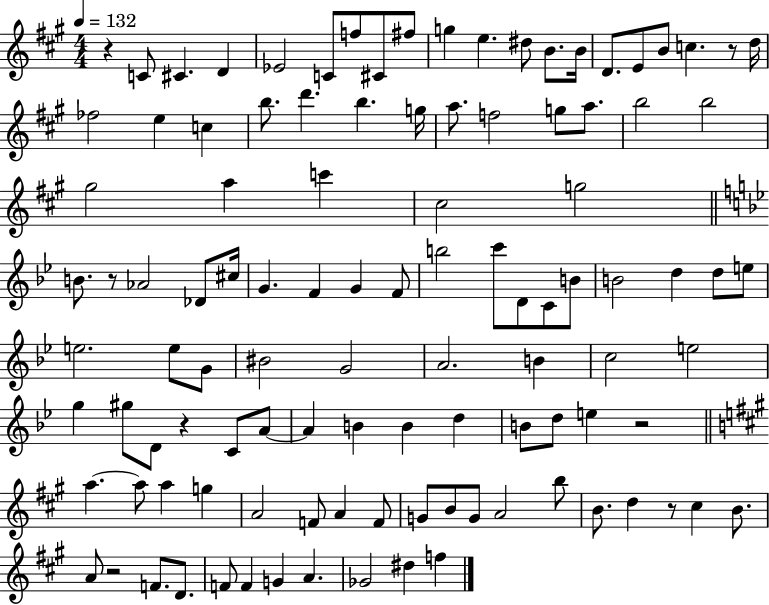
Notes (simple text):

R/q C4/e C#4/q. D4/q Eb4/h C4/e F5/e C#4/e F#5/e G5/q E5/q. D#5/e B4/e. B4/s D4/e. E4/e B4/e C5/q. R/e D5/s Fb5/h E5/q C5/q B5/e. D6/q. B5/q. G5/s A5/e. F5/h G5/e A5/e. B5/h B5/h G#5/h A5/q C6/q C#5/h G5/h B4/e. R/e Ab4/h Db4/e C#5/s G4/q. F4/q G4/q F4/e B5/h C6/e D4/e C4/e B4/e B4/h D5/q D5/e E5/e E5/h. E5/e G4/e B#4/h G4/h A4/h. B4/q C5/h E5/h G5/q G#5/e D4/e R/q C4/e A4/e A4/q B4/q B4/q D5/q B4/e D5/e E5/q R/h A5/q. A5/e A5/q G5/q A4/h F4/e A4/q F4/e G4/e B4/e G4/e A4/h B5/e B4/e. D5/q R/e C#5/q B4/e. A4/e R/h F4/e. D4/e. F4/e F4/q G4/q A4/q. Gb4/h D#5/q F5/q